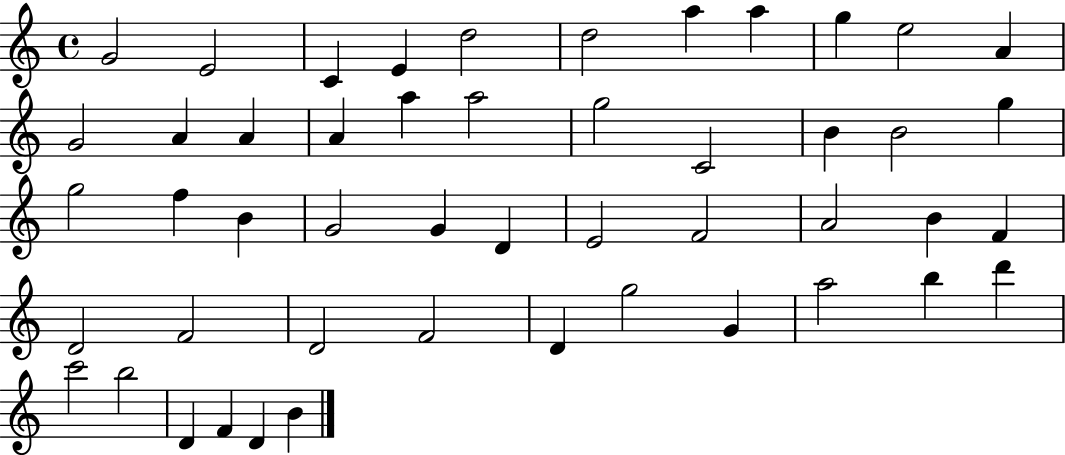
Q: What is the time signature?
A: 4/4